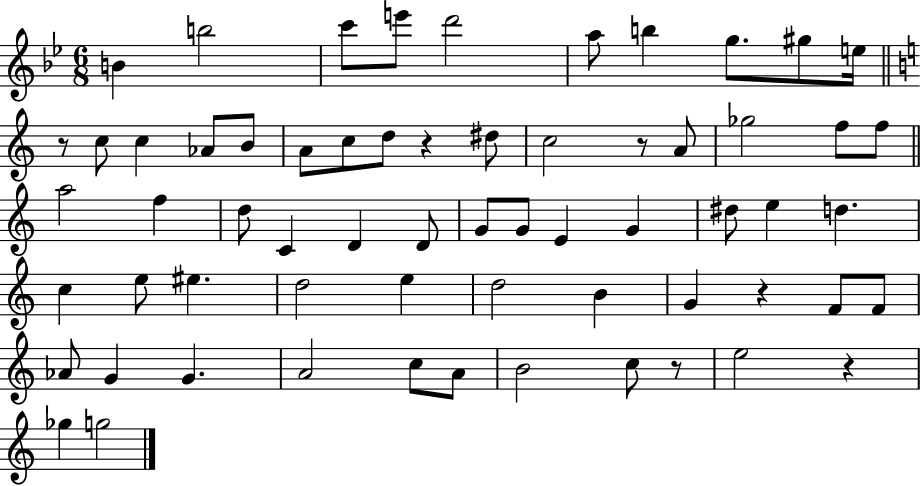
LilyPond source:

{
  \clef treble
  \numericTimeSignature
  \time 6/8
  \key bes \major
  b'4 b''2 | c'''8 e'''8 d'''2 | a''8 b''4 g''8. gis''8 e''16 | \bar "||" \break \key a \minor r8 c''8 c''4 aes'8 b'8 | a'8 c''8 d''8 r4 dis''8 | c''2 r8 a'8 | ges''2 f''8 f''8 | \break \bar "||" \break \key c \major a''2 f''4 | d''8 c'4 d'4 d'8 | g'8 g'8 e'4 g'4 | dis''8 e''4 d''4. | \break c''4 e''8 eis''4. | d''2 e''4 | d''2 b'4 | g'4 r4 f'8 f'8 | \break aes'8 g'4 g'4. | a'2 c''8 a'8 | b'2 c''8 r8 | e''2 r4 | \break ges''4 g''2 | \bar "|."
}